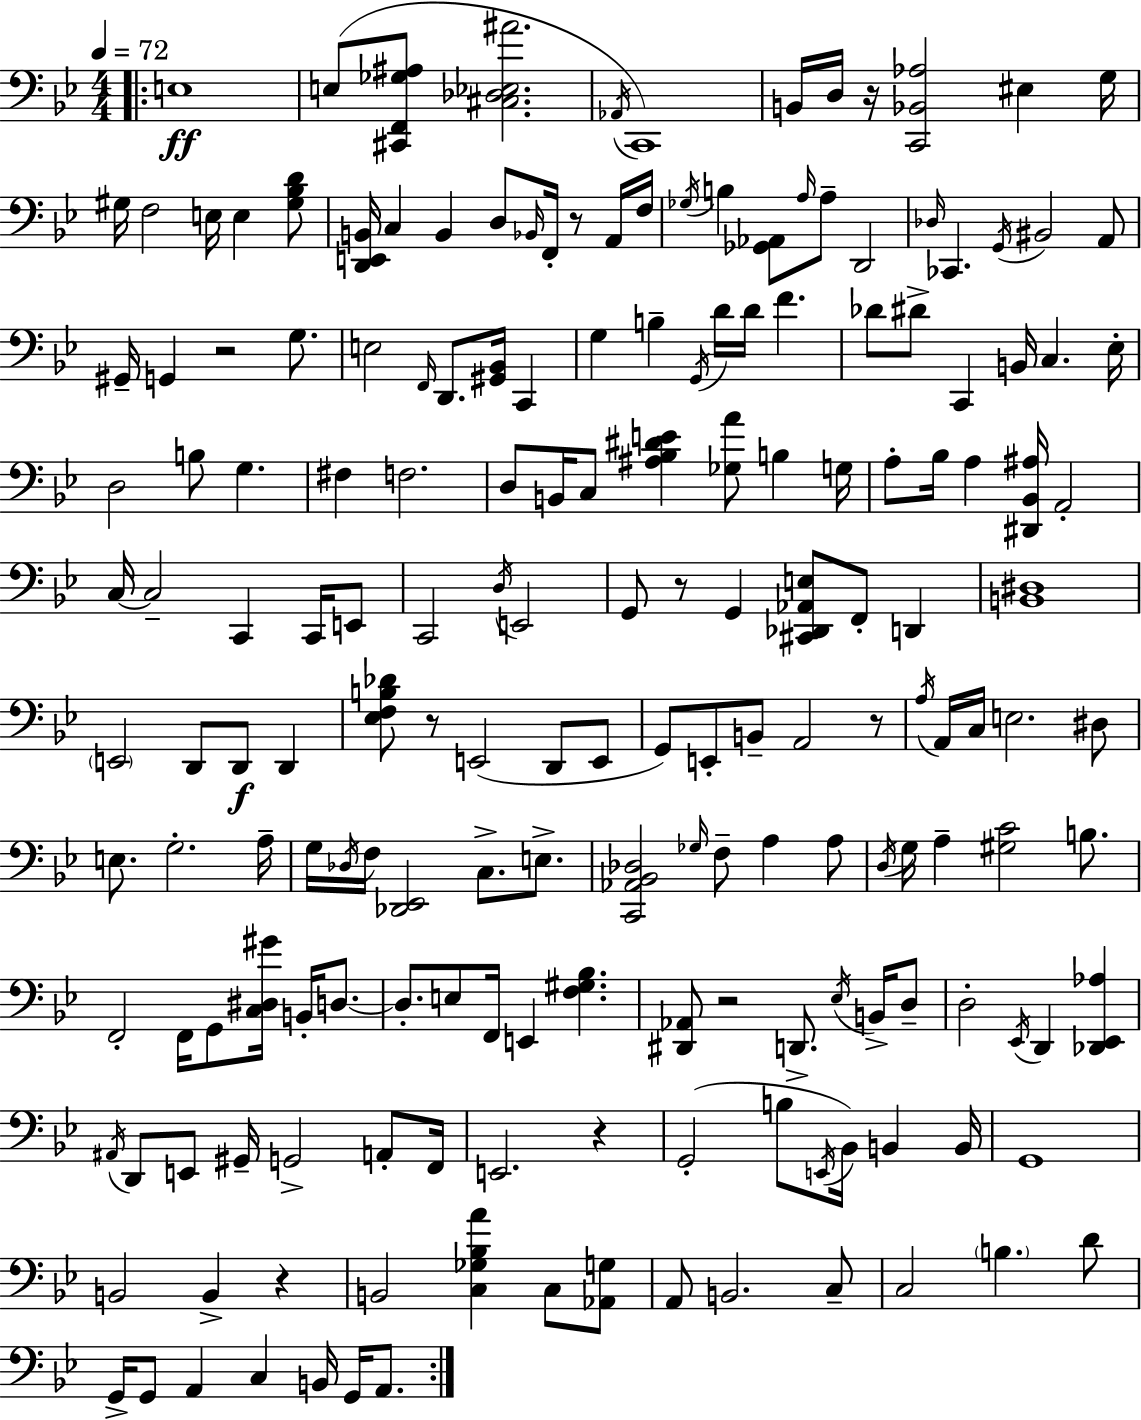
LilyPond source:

{
  \clef bass
  \numericTimeSignature
  \time 4/4
  \key bes \major
  \tempo 4 = 72
  \repeat volta 2 { \bar ".|:" e1\ff | e8( <cis, f, ges ais>8 <cis des ees ais'>2. | \acciaccatura { aes,16 } c,1) | b,16 d16 r16 <c, bes, aes>2 eis4 g16 | \break gis16 f2 e16 e4 <gis bes d'>8 | <d, e, b,>16 c4 b,4 d8 \grace { bes,16 } f,16-. r8 a,16 f16 | \acciaccatura { ges16 } b4 <ges, aes,>8 \grace { a16 } a8-- d,2 | \grace { des16 } ces,4. \acciaccatura { g,16 } bis,2 a,8 | \break gis,16-- g,4 r2 g8. | e2 \grace { f,16 } d,8. <gis, bes,>16 c,4 | g4 b4-- \acciaccatura { g,16 } d'16 d'16 f'4. | des'8 dis'8-> c,4 b,16 c4. ees16-. | \break d2 b8 g4. | fis4 f2. | d8 b,16 c8 <ais bes dis' e'>4 <ges a'>8 b4 g16 | a8-. bes16 a4 <dis, bes, ais>16 a,2-. | \break c16~ c2-- c,4 c,16 e,8 | c,2 \acciaccatura { d16 } e,2 | g,8 r8 g,4 <cis, des, aes, e>8 f,8-. d,4 | <b, dis>1 | \break \parenthesize e,2 d,8 d,8\f d,4 | <ees f b des'>8 r8 e,2( d,8 e,8 | g,8) e,8-. b,8-- a,2 r8 | \acciaccatura { a16 } a,16 c16 e2. dis8 | \break e8. g2.-. a16-- | g16 \acciaccatura { des16 } f16 <des, ees,>2 c8.-> e8.-> | <c, aes, bes, des>2 \grace { ges16 } f8-- a4 a8 | \acciaccatura { d16 } g16 a4-- <gis c'>2 b8. | \break f,2-. f,16 g,8 <c dis gis'>16 b,16-. d8.~ | d8.-. e8 f,16 e,4 <f gis bes>4. | <dis, aes,>8 r2 d,8.-> \acciaccatura { ees16 } b,16-> d8-- | d2-. \acciaccatura { ees,16 } d,4 <des, ees, aes>4 | \break \acciaccatura { ais,16 } d,8 e,8 gis,16-- g,2-> a,8-. f,16 | e,2. r4 | g,2-.( b8 \acciaccatura { e,16 }) bes,16 b,4 b,16 | g,1 | \break b,2 b,4-> r4 | b,2 <c ges bes a'>4 c8 <aes, g>8 | a,8 b,2. c8-- | c2 \parenthesize b4. d'8 | \break g,16-> g,8 a,4 c4 b,16 g,16 a,8. | }
}